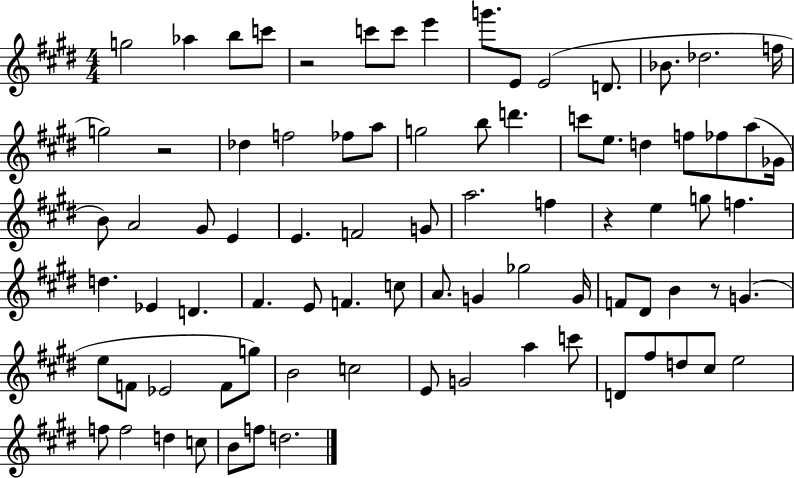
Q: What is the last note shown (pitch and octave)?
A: D5